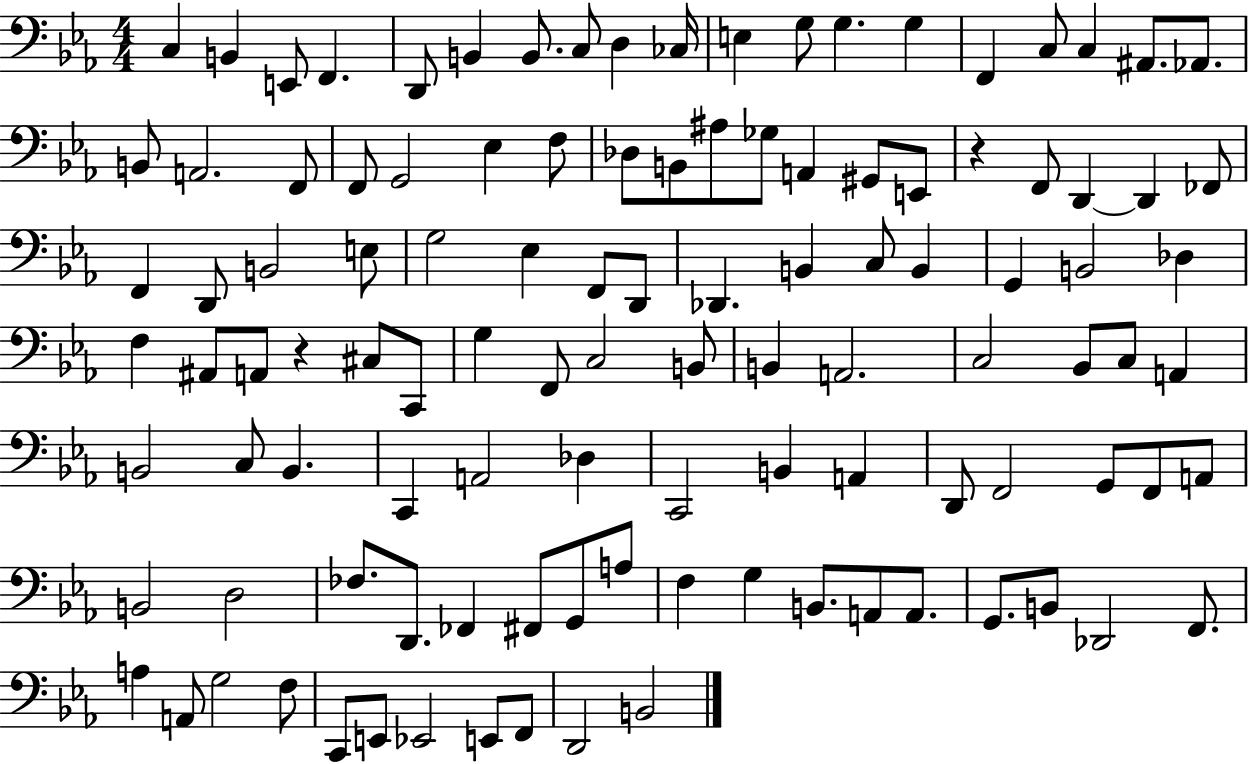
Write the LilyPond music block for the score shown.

{
  \clef bass
  \numericTimeSignature
  \time 4/4
  \key ees \major
  c4 b,4 e,8 f,4. | d,8 b,4 b,8. c8 d4 ces16 | e4 g8 g4. g4 | f,4 c8 c4 ais,8. aes,8. | \break b,8 a,2. f,8 | f,8 g,2 ees4 f8 | des8 b,8 ais8 ges8 a,4 gis,8 e,8 | r4 f,8 d,4~ d,4 fes,8 | \break f,4 d,8 b,2 e8 | g2 ees4 f,8 d,8 | des,4. b,4 c8 b,4 | g,4 b,2 des4 | \break f4 ais,8 a,8 r4 cis8 c,8 | g4 f,8 c2 b,8 | b,4 a,2. | c2 bes,8 c8 a,4 | \break b,2 c8 b,4. | c,4 a,2 des4 | c,2 b,4 a,4 | d,8 f,2 g,8 f,8 a,8 | \break b,2 d2 | fes8. d,8. fes,4 fis,8 g,8 a8 | f4 g4 b,8. a,8 a,8. | g,8. b,8 des,2 f,8. | \break a4 a,8 g2 f8 | c,8 e,8 ees,2 e,8 f,8 | d,2 b,2 | \bar "|."
}